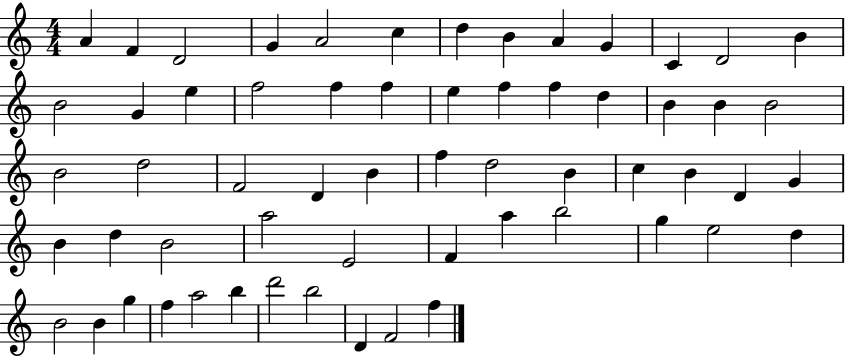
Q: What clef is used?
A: treble